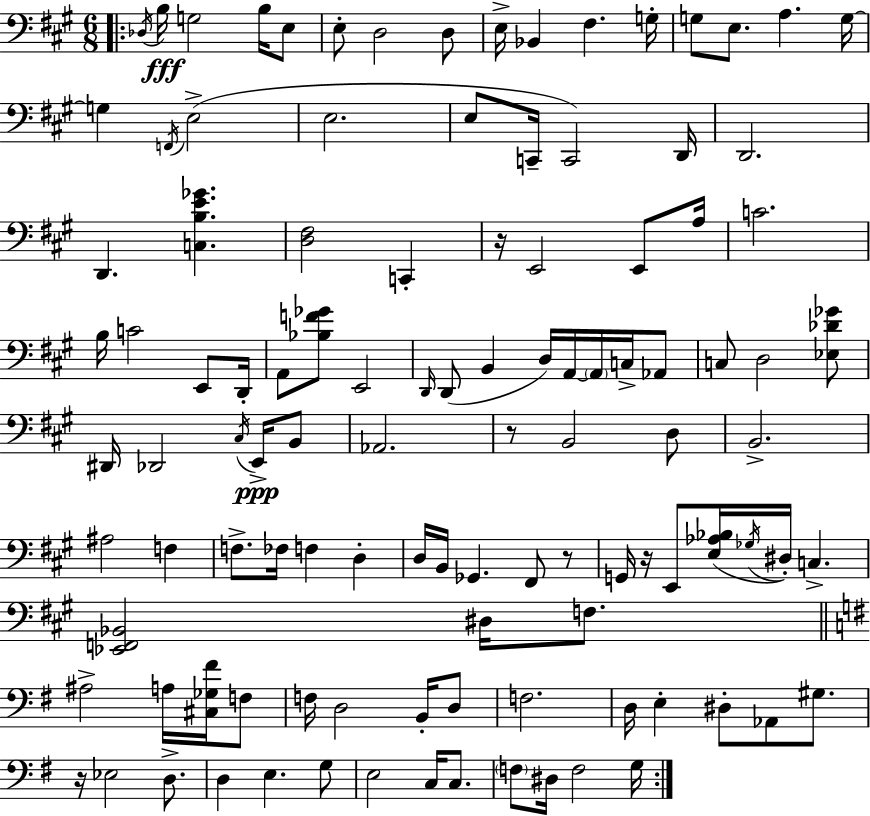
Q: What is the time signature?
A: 6/8